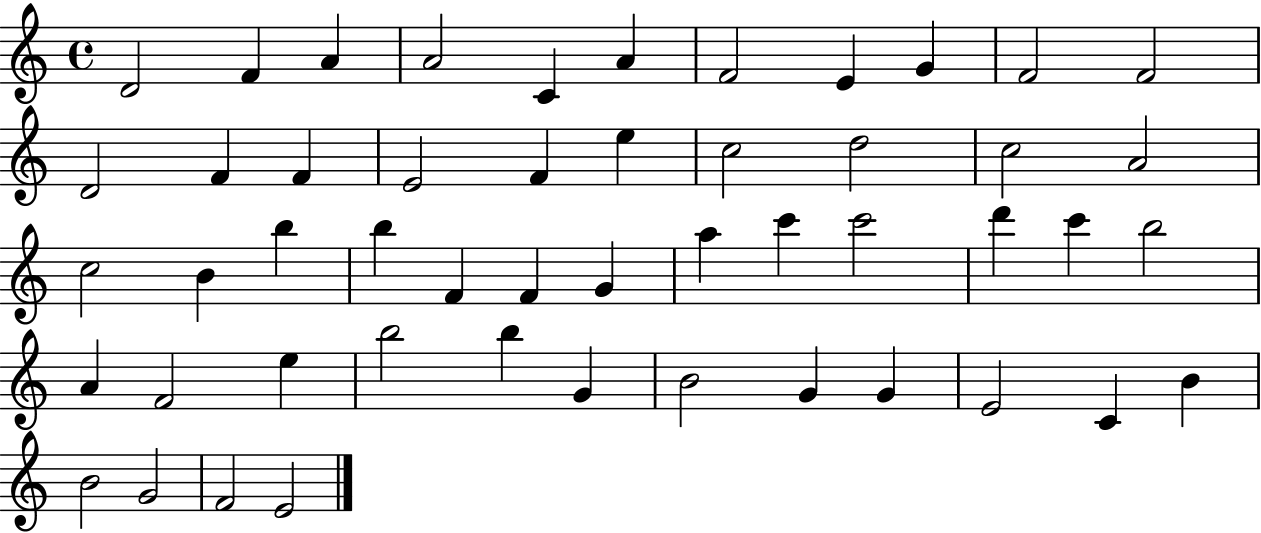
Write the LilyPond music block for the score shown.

{
  \clef treble
  \time 4/4
  \defaultTimeSignature
  \key c \major
  d'2 f'4 a'4 | a'2 c'4 a'4 | f'2 e'4 g'4 | f'2 f'2 | \break d'2 f'4 f'4 | e'2 f'4 e''4 | c''2 d''2 | c''2 a'2 | \break c''2 b'4 b''4 | b''4 f'4 f'4 g'4 | a''4 c'''4 c'''2 | d'''4 c'''4 b''2 | \break a'4 f'2 e''4 | b''2 b''4 g'4 | b'2 g'4 g'4 | e'2 c'4 b'4 | \break b'2 g'2 | f'2 e'2 | \bar "|."
}